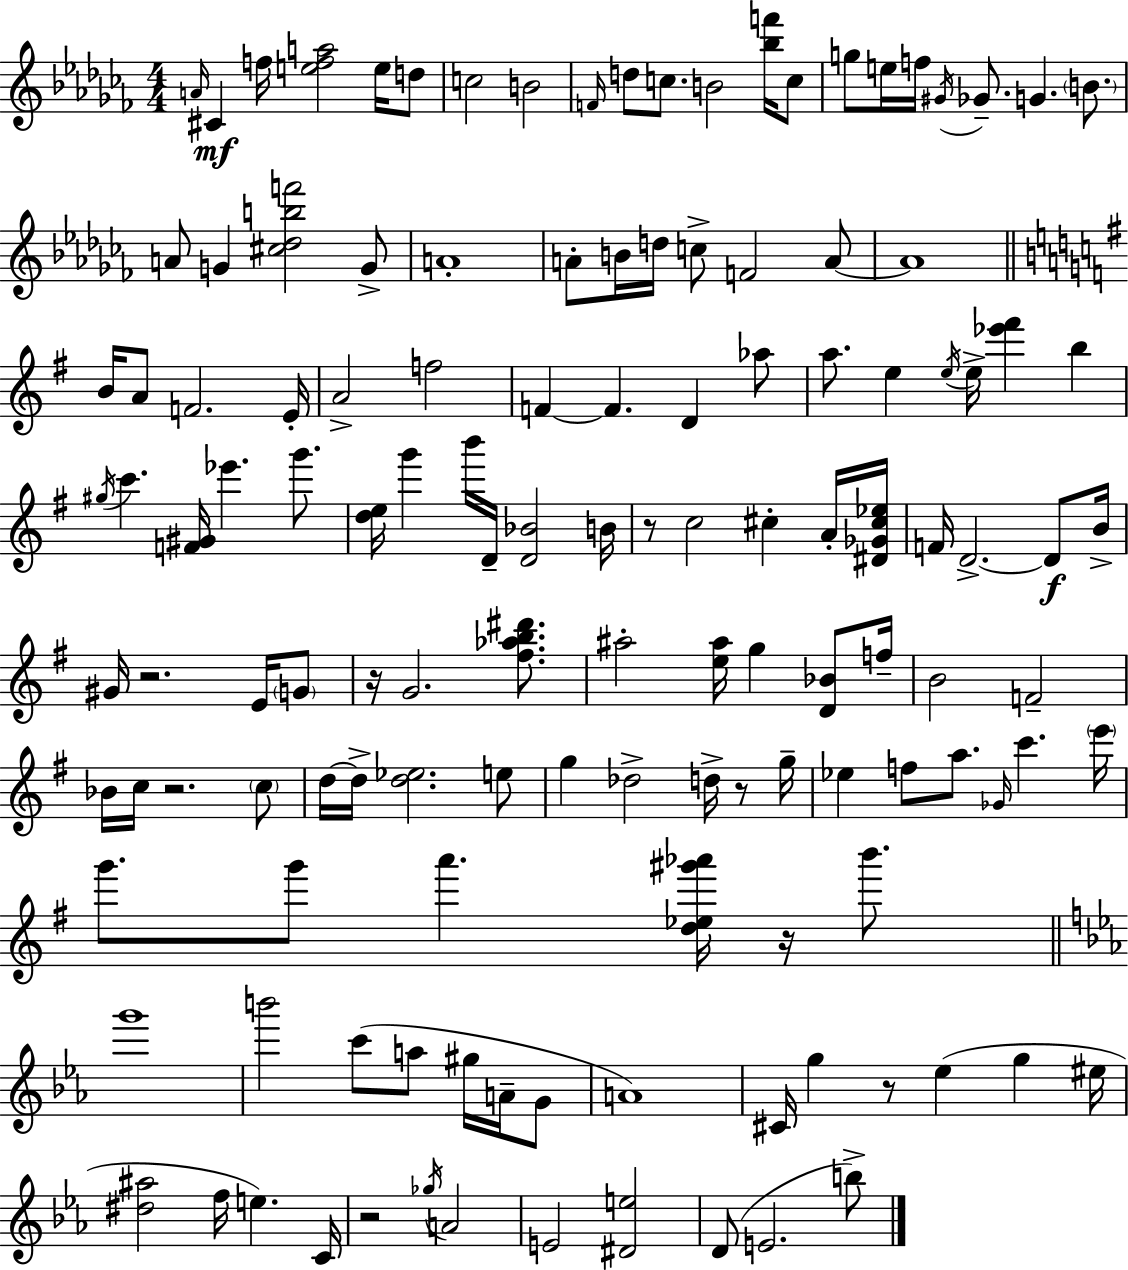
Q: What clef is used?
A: treble